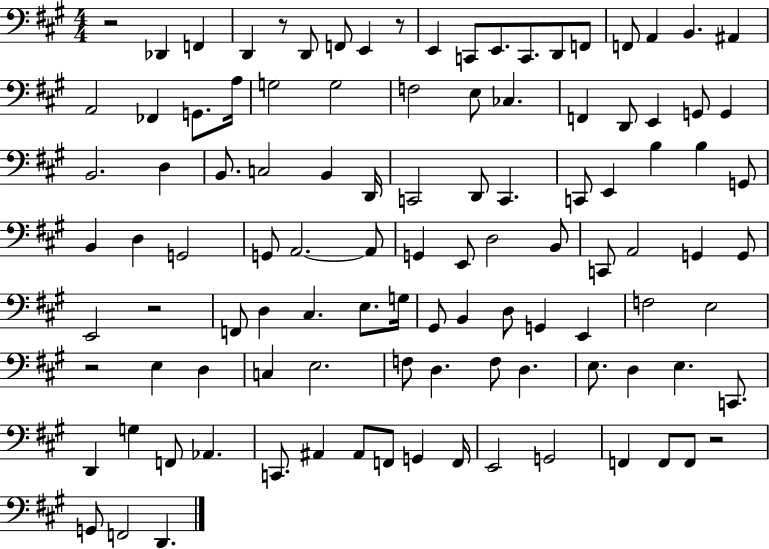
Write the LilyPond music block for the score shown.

{
  \clef bass
  \numericTimeSignature
  \time 4/4
  \key a \major
  r2 des,4 f,4 | d,4 r8 d,8 f,8 e,4 r8 | e,4 c,8 e,8. c,8. d,8 f,8 | f,8 a,4 b,4. ais,4 | \break a,2 fes,4 g,8. a16 | g2 g2 | f2 e8 ces4. | f,4 d,8 e,4 g,8 g,4 | \break b,2. d4 | b,8. c2 b,4 d,16 | c,2 d,8 c,4. | c,8 e,4 b4 b4 g,8 | \break b,4 d4 g,2 | g,8 a,2.~ a,8 | g,4 e,8 d2 b,8 | c,8 a,2 g,4 g,8 | \break e,2 r2 | f,8 d4 cis4. e8. g16 | gis,8 b,4 d8 g,4 e,4 | f2 e2 | \break r2 e4 d4 | c4 e2. | f8 d4. f8 d4. | e8. d4 e4. c,8. | \break d,4 g4 f,8 aes,4. | c,8. ais,4 ais,8 f,8 g,4 f,16 | e,2 g,2 | f,4 f,8 f,8 r2 | \break g,8 f,2 d,4. | \bar "|."
}